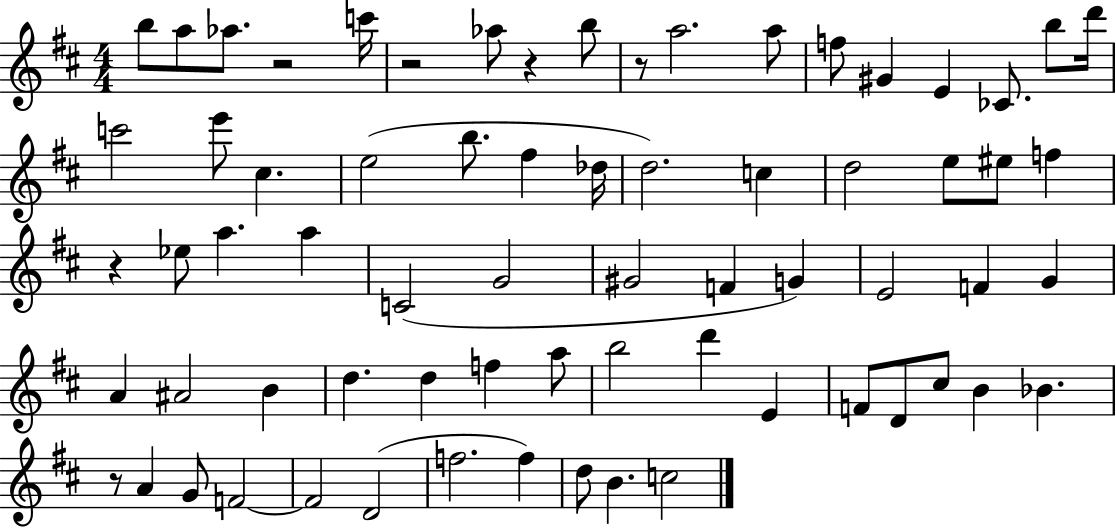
X:1
T:
M:4/4
L:1/8
K:D
b a _a3/2 z4 =c'/2 | z4 _a z2 b | z a6 a | =f ^G2 E2 _C3/2 b d'/2 |
=c'4 e' ^c3 | (e4 b3/2 f2 _d/2 | d6) =c2 | d4 e ^e =f2 |
z2 _e a3 a2 | (=C4 G4 | ^G4 =F2 =G2) | E4 =F2 G2 |
A2 ^A4 B2 | d3 d2 =f2 a | b4 d'2 E2 | =F D c B2 _B3 |
z A2 G =F4- | =F4 (D4 | =f6 =f2) | d B3 =c4 |]